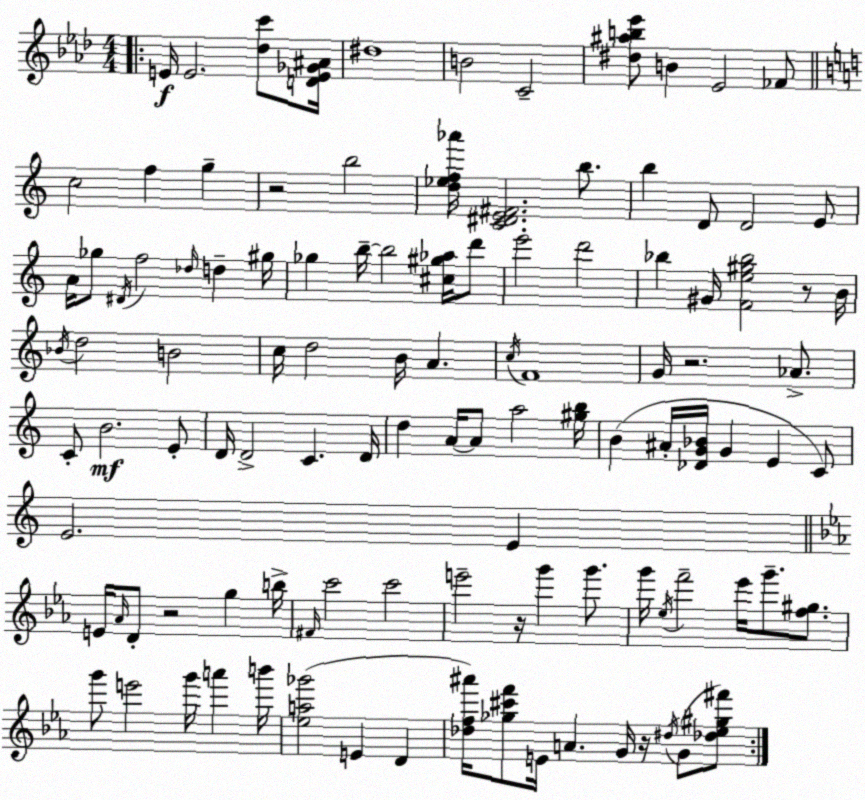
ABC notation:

X:1
T:
M:4/4
L:1/8
K:Fm
|: !f!=E/2 =E6 [dc'] [=D=E_G^A]/2 | ^d8 | =B4 !tenuto!C4 | [^d^a=be'] =B2 E4 _F ||
K:C
c4 f2 !tenuto!g2 | z4 b4 | [d_ef_a']/2 [C^D=E^F]6 b3/2 | b2 D D4 E |
A/2 _g {/^D/2} f4 {_d/2} !tenuto!=d2 ^g/2 | _g2 !tenuto!b/2- b4 [^c^g_a]/2 d' | e'4 d'4 | _b2 ^G/2 [Fe^g_b]4 z =B/2 |
{/_B/2} d4 =B4 | c/2 d4 B/2 A3 | {/c/2} F8 | G/2 z6 !accent!_A3/2 |
.C !mf!B6 .E | D/2 !accent!D4 C3 D/2 | d2 A/2- A a4 [^gb]/2 | (B2 .^A/2 [_DG_B]/2 G2 E2 C) |
E6 E2 ||
K:Cm
=E/2 {A/2} .D z4 g2 !accent!=b/2 | {^F/2} c'4 c'4 | !tenuto!=e'4 z/2 g'2 g'3/2 | g'/2 {/e/2} !tenuto!f'4 e'/2 !tenuto!g'3/2 [f^g]3/2 |
g' =e'4 g'/2 =a'2 =b'/2 | ([e=a_g']4 =E2 D2 | [_df^a']/2) [_g^c'f'] =E/2 =A3 =G/2 z/2 {/^d/2} (=G [_d_e^g^f']) :|